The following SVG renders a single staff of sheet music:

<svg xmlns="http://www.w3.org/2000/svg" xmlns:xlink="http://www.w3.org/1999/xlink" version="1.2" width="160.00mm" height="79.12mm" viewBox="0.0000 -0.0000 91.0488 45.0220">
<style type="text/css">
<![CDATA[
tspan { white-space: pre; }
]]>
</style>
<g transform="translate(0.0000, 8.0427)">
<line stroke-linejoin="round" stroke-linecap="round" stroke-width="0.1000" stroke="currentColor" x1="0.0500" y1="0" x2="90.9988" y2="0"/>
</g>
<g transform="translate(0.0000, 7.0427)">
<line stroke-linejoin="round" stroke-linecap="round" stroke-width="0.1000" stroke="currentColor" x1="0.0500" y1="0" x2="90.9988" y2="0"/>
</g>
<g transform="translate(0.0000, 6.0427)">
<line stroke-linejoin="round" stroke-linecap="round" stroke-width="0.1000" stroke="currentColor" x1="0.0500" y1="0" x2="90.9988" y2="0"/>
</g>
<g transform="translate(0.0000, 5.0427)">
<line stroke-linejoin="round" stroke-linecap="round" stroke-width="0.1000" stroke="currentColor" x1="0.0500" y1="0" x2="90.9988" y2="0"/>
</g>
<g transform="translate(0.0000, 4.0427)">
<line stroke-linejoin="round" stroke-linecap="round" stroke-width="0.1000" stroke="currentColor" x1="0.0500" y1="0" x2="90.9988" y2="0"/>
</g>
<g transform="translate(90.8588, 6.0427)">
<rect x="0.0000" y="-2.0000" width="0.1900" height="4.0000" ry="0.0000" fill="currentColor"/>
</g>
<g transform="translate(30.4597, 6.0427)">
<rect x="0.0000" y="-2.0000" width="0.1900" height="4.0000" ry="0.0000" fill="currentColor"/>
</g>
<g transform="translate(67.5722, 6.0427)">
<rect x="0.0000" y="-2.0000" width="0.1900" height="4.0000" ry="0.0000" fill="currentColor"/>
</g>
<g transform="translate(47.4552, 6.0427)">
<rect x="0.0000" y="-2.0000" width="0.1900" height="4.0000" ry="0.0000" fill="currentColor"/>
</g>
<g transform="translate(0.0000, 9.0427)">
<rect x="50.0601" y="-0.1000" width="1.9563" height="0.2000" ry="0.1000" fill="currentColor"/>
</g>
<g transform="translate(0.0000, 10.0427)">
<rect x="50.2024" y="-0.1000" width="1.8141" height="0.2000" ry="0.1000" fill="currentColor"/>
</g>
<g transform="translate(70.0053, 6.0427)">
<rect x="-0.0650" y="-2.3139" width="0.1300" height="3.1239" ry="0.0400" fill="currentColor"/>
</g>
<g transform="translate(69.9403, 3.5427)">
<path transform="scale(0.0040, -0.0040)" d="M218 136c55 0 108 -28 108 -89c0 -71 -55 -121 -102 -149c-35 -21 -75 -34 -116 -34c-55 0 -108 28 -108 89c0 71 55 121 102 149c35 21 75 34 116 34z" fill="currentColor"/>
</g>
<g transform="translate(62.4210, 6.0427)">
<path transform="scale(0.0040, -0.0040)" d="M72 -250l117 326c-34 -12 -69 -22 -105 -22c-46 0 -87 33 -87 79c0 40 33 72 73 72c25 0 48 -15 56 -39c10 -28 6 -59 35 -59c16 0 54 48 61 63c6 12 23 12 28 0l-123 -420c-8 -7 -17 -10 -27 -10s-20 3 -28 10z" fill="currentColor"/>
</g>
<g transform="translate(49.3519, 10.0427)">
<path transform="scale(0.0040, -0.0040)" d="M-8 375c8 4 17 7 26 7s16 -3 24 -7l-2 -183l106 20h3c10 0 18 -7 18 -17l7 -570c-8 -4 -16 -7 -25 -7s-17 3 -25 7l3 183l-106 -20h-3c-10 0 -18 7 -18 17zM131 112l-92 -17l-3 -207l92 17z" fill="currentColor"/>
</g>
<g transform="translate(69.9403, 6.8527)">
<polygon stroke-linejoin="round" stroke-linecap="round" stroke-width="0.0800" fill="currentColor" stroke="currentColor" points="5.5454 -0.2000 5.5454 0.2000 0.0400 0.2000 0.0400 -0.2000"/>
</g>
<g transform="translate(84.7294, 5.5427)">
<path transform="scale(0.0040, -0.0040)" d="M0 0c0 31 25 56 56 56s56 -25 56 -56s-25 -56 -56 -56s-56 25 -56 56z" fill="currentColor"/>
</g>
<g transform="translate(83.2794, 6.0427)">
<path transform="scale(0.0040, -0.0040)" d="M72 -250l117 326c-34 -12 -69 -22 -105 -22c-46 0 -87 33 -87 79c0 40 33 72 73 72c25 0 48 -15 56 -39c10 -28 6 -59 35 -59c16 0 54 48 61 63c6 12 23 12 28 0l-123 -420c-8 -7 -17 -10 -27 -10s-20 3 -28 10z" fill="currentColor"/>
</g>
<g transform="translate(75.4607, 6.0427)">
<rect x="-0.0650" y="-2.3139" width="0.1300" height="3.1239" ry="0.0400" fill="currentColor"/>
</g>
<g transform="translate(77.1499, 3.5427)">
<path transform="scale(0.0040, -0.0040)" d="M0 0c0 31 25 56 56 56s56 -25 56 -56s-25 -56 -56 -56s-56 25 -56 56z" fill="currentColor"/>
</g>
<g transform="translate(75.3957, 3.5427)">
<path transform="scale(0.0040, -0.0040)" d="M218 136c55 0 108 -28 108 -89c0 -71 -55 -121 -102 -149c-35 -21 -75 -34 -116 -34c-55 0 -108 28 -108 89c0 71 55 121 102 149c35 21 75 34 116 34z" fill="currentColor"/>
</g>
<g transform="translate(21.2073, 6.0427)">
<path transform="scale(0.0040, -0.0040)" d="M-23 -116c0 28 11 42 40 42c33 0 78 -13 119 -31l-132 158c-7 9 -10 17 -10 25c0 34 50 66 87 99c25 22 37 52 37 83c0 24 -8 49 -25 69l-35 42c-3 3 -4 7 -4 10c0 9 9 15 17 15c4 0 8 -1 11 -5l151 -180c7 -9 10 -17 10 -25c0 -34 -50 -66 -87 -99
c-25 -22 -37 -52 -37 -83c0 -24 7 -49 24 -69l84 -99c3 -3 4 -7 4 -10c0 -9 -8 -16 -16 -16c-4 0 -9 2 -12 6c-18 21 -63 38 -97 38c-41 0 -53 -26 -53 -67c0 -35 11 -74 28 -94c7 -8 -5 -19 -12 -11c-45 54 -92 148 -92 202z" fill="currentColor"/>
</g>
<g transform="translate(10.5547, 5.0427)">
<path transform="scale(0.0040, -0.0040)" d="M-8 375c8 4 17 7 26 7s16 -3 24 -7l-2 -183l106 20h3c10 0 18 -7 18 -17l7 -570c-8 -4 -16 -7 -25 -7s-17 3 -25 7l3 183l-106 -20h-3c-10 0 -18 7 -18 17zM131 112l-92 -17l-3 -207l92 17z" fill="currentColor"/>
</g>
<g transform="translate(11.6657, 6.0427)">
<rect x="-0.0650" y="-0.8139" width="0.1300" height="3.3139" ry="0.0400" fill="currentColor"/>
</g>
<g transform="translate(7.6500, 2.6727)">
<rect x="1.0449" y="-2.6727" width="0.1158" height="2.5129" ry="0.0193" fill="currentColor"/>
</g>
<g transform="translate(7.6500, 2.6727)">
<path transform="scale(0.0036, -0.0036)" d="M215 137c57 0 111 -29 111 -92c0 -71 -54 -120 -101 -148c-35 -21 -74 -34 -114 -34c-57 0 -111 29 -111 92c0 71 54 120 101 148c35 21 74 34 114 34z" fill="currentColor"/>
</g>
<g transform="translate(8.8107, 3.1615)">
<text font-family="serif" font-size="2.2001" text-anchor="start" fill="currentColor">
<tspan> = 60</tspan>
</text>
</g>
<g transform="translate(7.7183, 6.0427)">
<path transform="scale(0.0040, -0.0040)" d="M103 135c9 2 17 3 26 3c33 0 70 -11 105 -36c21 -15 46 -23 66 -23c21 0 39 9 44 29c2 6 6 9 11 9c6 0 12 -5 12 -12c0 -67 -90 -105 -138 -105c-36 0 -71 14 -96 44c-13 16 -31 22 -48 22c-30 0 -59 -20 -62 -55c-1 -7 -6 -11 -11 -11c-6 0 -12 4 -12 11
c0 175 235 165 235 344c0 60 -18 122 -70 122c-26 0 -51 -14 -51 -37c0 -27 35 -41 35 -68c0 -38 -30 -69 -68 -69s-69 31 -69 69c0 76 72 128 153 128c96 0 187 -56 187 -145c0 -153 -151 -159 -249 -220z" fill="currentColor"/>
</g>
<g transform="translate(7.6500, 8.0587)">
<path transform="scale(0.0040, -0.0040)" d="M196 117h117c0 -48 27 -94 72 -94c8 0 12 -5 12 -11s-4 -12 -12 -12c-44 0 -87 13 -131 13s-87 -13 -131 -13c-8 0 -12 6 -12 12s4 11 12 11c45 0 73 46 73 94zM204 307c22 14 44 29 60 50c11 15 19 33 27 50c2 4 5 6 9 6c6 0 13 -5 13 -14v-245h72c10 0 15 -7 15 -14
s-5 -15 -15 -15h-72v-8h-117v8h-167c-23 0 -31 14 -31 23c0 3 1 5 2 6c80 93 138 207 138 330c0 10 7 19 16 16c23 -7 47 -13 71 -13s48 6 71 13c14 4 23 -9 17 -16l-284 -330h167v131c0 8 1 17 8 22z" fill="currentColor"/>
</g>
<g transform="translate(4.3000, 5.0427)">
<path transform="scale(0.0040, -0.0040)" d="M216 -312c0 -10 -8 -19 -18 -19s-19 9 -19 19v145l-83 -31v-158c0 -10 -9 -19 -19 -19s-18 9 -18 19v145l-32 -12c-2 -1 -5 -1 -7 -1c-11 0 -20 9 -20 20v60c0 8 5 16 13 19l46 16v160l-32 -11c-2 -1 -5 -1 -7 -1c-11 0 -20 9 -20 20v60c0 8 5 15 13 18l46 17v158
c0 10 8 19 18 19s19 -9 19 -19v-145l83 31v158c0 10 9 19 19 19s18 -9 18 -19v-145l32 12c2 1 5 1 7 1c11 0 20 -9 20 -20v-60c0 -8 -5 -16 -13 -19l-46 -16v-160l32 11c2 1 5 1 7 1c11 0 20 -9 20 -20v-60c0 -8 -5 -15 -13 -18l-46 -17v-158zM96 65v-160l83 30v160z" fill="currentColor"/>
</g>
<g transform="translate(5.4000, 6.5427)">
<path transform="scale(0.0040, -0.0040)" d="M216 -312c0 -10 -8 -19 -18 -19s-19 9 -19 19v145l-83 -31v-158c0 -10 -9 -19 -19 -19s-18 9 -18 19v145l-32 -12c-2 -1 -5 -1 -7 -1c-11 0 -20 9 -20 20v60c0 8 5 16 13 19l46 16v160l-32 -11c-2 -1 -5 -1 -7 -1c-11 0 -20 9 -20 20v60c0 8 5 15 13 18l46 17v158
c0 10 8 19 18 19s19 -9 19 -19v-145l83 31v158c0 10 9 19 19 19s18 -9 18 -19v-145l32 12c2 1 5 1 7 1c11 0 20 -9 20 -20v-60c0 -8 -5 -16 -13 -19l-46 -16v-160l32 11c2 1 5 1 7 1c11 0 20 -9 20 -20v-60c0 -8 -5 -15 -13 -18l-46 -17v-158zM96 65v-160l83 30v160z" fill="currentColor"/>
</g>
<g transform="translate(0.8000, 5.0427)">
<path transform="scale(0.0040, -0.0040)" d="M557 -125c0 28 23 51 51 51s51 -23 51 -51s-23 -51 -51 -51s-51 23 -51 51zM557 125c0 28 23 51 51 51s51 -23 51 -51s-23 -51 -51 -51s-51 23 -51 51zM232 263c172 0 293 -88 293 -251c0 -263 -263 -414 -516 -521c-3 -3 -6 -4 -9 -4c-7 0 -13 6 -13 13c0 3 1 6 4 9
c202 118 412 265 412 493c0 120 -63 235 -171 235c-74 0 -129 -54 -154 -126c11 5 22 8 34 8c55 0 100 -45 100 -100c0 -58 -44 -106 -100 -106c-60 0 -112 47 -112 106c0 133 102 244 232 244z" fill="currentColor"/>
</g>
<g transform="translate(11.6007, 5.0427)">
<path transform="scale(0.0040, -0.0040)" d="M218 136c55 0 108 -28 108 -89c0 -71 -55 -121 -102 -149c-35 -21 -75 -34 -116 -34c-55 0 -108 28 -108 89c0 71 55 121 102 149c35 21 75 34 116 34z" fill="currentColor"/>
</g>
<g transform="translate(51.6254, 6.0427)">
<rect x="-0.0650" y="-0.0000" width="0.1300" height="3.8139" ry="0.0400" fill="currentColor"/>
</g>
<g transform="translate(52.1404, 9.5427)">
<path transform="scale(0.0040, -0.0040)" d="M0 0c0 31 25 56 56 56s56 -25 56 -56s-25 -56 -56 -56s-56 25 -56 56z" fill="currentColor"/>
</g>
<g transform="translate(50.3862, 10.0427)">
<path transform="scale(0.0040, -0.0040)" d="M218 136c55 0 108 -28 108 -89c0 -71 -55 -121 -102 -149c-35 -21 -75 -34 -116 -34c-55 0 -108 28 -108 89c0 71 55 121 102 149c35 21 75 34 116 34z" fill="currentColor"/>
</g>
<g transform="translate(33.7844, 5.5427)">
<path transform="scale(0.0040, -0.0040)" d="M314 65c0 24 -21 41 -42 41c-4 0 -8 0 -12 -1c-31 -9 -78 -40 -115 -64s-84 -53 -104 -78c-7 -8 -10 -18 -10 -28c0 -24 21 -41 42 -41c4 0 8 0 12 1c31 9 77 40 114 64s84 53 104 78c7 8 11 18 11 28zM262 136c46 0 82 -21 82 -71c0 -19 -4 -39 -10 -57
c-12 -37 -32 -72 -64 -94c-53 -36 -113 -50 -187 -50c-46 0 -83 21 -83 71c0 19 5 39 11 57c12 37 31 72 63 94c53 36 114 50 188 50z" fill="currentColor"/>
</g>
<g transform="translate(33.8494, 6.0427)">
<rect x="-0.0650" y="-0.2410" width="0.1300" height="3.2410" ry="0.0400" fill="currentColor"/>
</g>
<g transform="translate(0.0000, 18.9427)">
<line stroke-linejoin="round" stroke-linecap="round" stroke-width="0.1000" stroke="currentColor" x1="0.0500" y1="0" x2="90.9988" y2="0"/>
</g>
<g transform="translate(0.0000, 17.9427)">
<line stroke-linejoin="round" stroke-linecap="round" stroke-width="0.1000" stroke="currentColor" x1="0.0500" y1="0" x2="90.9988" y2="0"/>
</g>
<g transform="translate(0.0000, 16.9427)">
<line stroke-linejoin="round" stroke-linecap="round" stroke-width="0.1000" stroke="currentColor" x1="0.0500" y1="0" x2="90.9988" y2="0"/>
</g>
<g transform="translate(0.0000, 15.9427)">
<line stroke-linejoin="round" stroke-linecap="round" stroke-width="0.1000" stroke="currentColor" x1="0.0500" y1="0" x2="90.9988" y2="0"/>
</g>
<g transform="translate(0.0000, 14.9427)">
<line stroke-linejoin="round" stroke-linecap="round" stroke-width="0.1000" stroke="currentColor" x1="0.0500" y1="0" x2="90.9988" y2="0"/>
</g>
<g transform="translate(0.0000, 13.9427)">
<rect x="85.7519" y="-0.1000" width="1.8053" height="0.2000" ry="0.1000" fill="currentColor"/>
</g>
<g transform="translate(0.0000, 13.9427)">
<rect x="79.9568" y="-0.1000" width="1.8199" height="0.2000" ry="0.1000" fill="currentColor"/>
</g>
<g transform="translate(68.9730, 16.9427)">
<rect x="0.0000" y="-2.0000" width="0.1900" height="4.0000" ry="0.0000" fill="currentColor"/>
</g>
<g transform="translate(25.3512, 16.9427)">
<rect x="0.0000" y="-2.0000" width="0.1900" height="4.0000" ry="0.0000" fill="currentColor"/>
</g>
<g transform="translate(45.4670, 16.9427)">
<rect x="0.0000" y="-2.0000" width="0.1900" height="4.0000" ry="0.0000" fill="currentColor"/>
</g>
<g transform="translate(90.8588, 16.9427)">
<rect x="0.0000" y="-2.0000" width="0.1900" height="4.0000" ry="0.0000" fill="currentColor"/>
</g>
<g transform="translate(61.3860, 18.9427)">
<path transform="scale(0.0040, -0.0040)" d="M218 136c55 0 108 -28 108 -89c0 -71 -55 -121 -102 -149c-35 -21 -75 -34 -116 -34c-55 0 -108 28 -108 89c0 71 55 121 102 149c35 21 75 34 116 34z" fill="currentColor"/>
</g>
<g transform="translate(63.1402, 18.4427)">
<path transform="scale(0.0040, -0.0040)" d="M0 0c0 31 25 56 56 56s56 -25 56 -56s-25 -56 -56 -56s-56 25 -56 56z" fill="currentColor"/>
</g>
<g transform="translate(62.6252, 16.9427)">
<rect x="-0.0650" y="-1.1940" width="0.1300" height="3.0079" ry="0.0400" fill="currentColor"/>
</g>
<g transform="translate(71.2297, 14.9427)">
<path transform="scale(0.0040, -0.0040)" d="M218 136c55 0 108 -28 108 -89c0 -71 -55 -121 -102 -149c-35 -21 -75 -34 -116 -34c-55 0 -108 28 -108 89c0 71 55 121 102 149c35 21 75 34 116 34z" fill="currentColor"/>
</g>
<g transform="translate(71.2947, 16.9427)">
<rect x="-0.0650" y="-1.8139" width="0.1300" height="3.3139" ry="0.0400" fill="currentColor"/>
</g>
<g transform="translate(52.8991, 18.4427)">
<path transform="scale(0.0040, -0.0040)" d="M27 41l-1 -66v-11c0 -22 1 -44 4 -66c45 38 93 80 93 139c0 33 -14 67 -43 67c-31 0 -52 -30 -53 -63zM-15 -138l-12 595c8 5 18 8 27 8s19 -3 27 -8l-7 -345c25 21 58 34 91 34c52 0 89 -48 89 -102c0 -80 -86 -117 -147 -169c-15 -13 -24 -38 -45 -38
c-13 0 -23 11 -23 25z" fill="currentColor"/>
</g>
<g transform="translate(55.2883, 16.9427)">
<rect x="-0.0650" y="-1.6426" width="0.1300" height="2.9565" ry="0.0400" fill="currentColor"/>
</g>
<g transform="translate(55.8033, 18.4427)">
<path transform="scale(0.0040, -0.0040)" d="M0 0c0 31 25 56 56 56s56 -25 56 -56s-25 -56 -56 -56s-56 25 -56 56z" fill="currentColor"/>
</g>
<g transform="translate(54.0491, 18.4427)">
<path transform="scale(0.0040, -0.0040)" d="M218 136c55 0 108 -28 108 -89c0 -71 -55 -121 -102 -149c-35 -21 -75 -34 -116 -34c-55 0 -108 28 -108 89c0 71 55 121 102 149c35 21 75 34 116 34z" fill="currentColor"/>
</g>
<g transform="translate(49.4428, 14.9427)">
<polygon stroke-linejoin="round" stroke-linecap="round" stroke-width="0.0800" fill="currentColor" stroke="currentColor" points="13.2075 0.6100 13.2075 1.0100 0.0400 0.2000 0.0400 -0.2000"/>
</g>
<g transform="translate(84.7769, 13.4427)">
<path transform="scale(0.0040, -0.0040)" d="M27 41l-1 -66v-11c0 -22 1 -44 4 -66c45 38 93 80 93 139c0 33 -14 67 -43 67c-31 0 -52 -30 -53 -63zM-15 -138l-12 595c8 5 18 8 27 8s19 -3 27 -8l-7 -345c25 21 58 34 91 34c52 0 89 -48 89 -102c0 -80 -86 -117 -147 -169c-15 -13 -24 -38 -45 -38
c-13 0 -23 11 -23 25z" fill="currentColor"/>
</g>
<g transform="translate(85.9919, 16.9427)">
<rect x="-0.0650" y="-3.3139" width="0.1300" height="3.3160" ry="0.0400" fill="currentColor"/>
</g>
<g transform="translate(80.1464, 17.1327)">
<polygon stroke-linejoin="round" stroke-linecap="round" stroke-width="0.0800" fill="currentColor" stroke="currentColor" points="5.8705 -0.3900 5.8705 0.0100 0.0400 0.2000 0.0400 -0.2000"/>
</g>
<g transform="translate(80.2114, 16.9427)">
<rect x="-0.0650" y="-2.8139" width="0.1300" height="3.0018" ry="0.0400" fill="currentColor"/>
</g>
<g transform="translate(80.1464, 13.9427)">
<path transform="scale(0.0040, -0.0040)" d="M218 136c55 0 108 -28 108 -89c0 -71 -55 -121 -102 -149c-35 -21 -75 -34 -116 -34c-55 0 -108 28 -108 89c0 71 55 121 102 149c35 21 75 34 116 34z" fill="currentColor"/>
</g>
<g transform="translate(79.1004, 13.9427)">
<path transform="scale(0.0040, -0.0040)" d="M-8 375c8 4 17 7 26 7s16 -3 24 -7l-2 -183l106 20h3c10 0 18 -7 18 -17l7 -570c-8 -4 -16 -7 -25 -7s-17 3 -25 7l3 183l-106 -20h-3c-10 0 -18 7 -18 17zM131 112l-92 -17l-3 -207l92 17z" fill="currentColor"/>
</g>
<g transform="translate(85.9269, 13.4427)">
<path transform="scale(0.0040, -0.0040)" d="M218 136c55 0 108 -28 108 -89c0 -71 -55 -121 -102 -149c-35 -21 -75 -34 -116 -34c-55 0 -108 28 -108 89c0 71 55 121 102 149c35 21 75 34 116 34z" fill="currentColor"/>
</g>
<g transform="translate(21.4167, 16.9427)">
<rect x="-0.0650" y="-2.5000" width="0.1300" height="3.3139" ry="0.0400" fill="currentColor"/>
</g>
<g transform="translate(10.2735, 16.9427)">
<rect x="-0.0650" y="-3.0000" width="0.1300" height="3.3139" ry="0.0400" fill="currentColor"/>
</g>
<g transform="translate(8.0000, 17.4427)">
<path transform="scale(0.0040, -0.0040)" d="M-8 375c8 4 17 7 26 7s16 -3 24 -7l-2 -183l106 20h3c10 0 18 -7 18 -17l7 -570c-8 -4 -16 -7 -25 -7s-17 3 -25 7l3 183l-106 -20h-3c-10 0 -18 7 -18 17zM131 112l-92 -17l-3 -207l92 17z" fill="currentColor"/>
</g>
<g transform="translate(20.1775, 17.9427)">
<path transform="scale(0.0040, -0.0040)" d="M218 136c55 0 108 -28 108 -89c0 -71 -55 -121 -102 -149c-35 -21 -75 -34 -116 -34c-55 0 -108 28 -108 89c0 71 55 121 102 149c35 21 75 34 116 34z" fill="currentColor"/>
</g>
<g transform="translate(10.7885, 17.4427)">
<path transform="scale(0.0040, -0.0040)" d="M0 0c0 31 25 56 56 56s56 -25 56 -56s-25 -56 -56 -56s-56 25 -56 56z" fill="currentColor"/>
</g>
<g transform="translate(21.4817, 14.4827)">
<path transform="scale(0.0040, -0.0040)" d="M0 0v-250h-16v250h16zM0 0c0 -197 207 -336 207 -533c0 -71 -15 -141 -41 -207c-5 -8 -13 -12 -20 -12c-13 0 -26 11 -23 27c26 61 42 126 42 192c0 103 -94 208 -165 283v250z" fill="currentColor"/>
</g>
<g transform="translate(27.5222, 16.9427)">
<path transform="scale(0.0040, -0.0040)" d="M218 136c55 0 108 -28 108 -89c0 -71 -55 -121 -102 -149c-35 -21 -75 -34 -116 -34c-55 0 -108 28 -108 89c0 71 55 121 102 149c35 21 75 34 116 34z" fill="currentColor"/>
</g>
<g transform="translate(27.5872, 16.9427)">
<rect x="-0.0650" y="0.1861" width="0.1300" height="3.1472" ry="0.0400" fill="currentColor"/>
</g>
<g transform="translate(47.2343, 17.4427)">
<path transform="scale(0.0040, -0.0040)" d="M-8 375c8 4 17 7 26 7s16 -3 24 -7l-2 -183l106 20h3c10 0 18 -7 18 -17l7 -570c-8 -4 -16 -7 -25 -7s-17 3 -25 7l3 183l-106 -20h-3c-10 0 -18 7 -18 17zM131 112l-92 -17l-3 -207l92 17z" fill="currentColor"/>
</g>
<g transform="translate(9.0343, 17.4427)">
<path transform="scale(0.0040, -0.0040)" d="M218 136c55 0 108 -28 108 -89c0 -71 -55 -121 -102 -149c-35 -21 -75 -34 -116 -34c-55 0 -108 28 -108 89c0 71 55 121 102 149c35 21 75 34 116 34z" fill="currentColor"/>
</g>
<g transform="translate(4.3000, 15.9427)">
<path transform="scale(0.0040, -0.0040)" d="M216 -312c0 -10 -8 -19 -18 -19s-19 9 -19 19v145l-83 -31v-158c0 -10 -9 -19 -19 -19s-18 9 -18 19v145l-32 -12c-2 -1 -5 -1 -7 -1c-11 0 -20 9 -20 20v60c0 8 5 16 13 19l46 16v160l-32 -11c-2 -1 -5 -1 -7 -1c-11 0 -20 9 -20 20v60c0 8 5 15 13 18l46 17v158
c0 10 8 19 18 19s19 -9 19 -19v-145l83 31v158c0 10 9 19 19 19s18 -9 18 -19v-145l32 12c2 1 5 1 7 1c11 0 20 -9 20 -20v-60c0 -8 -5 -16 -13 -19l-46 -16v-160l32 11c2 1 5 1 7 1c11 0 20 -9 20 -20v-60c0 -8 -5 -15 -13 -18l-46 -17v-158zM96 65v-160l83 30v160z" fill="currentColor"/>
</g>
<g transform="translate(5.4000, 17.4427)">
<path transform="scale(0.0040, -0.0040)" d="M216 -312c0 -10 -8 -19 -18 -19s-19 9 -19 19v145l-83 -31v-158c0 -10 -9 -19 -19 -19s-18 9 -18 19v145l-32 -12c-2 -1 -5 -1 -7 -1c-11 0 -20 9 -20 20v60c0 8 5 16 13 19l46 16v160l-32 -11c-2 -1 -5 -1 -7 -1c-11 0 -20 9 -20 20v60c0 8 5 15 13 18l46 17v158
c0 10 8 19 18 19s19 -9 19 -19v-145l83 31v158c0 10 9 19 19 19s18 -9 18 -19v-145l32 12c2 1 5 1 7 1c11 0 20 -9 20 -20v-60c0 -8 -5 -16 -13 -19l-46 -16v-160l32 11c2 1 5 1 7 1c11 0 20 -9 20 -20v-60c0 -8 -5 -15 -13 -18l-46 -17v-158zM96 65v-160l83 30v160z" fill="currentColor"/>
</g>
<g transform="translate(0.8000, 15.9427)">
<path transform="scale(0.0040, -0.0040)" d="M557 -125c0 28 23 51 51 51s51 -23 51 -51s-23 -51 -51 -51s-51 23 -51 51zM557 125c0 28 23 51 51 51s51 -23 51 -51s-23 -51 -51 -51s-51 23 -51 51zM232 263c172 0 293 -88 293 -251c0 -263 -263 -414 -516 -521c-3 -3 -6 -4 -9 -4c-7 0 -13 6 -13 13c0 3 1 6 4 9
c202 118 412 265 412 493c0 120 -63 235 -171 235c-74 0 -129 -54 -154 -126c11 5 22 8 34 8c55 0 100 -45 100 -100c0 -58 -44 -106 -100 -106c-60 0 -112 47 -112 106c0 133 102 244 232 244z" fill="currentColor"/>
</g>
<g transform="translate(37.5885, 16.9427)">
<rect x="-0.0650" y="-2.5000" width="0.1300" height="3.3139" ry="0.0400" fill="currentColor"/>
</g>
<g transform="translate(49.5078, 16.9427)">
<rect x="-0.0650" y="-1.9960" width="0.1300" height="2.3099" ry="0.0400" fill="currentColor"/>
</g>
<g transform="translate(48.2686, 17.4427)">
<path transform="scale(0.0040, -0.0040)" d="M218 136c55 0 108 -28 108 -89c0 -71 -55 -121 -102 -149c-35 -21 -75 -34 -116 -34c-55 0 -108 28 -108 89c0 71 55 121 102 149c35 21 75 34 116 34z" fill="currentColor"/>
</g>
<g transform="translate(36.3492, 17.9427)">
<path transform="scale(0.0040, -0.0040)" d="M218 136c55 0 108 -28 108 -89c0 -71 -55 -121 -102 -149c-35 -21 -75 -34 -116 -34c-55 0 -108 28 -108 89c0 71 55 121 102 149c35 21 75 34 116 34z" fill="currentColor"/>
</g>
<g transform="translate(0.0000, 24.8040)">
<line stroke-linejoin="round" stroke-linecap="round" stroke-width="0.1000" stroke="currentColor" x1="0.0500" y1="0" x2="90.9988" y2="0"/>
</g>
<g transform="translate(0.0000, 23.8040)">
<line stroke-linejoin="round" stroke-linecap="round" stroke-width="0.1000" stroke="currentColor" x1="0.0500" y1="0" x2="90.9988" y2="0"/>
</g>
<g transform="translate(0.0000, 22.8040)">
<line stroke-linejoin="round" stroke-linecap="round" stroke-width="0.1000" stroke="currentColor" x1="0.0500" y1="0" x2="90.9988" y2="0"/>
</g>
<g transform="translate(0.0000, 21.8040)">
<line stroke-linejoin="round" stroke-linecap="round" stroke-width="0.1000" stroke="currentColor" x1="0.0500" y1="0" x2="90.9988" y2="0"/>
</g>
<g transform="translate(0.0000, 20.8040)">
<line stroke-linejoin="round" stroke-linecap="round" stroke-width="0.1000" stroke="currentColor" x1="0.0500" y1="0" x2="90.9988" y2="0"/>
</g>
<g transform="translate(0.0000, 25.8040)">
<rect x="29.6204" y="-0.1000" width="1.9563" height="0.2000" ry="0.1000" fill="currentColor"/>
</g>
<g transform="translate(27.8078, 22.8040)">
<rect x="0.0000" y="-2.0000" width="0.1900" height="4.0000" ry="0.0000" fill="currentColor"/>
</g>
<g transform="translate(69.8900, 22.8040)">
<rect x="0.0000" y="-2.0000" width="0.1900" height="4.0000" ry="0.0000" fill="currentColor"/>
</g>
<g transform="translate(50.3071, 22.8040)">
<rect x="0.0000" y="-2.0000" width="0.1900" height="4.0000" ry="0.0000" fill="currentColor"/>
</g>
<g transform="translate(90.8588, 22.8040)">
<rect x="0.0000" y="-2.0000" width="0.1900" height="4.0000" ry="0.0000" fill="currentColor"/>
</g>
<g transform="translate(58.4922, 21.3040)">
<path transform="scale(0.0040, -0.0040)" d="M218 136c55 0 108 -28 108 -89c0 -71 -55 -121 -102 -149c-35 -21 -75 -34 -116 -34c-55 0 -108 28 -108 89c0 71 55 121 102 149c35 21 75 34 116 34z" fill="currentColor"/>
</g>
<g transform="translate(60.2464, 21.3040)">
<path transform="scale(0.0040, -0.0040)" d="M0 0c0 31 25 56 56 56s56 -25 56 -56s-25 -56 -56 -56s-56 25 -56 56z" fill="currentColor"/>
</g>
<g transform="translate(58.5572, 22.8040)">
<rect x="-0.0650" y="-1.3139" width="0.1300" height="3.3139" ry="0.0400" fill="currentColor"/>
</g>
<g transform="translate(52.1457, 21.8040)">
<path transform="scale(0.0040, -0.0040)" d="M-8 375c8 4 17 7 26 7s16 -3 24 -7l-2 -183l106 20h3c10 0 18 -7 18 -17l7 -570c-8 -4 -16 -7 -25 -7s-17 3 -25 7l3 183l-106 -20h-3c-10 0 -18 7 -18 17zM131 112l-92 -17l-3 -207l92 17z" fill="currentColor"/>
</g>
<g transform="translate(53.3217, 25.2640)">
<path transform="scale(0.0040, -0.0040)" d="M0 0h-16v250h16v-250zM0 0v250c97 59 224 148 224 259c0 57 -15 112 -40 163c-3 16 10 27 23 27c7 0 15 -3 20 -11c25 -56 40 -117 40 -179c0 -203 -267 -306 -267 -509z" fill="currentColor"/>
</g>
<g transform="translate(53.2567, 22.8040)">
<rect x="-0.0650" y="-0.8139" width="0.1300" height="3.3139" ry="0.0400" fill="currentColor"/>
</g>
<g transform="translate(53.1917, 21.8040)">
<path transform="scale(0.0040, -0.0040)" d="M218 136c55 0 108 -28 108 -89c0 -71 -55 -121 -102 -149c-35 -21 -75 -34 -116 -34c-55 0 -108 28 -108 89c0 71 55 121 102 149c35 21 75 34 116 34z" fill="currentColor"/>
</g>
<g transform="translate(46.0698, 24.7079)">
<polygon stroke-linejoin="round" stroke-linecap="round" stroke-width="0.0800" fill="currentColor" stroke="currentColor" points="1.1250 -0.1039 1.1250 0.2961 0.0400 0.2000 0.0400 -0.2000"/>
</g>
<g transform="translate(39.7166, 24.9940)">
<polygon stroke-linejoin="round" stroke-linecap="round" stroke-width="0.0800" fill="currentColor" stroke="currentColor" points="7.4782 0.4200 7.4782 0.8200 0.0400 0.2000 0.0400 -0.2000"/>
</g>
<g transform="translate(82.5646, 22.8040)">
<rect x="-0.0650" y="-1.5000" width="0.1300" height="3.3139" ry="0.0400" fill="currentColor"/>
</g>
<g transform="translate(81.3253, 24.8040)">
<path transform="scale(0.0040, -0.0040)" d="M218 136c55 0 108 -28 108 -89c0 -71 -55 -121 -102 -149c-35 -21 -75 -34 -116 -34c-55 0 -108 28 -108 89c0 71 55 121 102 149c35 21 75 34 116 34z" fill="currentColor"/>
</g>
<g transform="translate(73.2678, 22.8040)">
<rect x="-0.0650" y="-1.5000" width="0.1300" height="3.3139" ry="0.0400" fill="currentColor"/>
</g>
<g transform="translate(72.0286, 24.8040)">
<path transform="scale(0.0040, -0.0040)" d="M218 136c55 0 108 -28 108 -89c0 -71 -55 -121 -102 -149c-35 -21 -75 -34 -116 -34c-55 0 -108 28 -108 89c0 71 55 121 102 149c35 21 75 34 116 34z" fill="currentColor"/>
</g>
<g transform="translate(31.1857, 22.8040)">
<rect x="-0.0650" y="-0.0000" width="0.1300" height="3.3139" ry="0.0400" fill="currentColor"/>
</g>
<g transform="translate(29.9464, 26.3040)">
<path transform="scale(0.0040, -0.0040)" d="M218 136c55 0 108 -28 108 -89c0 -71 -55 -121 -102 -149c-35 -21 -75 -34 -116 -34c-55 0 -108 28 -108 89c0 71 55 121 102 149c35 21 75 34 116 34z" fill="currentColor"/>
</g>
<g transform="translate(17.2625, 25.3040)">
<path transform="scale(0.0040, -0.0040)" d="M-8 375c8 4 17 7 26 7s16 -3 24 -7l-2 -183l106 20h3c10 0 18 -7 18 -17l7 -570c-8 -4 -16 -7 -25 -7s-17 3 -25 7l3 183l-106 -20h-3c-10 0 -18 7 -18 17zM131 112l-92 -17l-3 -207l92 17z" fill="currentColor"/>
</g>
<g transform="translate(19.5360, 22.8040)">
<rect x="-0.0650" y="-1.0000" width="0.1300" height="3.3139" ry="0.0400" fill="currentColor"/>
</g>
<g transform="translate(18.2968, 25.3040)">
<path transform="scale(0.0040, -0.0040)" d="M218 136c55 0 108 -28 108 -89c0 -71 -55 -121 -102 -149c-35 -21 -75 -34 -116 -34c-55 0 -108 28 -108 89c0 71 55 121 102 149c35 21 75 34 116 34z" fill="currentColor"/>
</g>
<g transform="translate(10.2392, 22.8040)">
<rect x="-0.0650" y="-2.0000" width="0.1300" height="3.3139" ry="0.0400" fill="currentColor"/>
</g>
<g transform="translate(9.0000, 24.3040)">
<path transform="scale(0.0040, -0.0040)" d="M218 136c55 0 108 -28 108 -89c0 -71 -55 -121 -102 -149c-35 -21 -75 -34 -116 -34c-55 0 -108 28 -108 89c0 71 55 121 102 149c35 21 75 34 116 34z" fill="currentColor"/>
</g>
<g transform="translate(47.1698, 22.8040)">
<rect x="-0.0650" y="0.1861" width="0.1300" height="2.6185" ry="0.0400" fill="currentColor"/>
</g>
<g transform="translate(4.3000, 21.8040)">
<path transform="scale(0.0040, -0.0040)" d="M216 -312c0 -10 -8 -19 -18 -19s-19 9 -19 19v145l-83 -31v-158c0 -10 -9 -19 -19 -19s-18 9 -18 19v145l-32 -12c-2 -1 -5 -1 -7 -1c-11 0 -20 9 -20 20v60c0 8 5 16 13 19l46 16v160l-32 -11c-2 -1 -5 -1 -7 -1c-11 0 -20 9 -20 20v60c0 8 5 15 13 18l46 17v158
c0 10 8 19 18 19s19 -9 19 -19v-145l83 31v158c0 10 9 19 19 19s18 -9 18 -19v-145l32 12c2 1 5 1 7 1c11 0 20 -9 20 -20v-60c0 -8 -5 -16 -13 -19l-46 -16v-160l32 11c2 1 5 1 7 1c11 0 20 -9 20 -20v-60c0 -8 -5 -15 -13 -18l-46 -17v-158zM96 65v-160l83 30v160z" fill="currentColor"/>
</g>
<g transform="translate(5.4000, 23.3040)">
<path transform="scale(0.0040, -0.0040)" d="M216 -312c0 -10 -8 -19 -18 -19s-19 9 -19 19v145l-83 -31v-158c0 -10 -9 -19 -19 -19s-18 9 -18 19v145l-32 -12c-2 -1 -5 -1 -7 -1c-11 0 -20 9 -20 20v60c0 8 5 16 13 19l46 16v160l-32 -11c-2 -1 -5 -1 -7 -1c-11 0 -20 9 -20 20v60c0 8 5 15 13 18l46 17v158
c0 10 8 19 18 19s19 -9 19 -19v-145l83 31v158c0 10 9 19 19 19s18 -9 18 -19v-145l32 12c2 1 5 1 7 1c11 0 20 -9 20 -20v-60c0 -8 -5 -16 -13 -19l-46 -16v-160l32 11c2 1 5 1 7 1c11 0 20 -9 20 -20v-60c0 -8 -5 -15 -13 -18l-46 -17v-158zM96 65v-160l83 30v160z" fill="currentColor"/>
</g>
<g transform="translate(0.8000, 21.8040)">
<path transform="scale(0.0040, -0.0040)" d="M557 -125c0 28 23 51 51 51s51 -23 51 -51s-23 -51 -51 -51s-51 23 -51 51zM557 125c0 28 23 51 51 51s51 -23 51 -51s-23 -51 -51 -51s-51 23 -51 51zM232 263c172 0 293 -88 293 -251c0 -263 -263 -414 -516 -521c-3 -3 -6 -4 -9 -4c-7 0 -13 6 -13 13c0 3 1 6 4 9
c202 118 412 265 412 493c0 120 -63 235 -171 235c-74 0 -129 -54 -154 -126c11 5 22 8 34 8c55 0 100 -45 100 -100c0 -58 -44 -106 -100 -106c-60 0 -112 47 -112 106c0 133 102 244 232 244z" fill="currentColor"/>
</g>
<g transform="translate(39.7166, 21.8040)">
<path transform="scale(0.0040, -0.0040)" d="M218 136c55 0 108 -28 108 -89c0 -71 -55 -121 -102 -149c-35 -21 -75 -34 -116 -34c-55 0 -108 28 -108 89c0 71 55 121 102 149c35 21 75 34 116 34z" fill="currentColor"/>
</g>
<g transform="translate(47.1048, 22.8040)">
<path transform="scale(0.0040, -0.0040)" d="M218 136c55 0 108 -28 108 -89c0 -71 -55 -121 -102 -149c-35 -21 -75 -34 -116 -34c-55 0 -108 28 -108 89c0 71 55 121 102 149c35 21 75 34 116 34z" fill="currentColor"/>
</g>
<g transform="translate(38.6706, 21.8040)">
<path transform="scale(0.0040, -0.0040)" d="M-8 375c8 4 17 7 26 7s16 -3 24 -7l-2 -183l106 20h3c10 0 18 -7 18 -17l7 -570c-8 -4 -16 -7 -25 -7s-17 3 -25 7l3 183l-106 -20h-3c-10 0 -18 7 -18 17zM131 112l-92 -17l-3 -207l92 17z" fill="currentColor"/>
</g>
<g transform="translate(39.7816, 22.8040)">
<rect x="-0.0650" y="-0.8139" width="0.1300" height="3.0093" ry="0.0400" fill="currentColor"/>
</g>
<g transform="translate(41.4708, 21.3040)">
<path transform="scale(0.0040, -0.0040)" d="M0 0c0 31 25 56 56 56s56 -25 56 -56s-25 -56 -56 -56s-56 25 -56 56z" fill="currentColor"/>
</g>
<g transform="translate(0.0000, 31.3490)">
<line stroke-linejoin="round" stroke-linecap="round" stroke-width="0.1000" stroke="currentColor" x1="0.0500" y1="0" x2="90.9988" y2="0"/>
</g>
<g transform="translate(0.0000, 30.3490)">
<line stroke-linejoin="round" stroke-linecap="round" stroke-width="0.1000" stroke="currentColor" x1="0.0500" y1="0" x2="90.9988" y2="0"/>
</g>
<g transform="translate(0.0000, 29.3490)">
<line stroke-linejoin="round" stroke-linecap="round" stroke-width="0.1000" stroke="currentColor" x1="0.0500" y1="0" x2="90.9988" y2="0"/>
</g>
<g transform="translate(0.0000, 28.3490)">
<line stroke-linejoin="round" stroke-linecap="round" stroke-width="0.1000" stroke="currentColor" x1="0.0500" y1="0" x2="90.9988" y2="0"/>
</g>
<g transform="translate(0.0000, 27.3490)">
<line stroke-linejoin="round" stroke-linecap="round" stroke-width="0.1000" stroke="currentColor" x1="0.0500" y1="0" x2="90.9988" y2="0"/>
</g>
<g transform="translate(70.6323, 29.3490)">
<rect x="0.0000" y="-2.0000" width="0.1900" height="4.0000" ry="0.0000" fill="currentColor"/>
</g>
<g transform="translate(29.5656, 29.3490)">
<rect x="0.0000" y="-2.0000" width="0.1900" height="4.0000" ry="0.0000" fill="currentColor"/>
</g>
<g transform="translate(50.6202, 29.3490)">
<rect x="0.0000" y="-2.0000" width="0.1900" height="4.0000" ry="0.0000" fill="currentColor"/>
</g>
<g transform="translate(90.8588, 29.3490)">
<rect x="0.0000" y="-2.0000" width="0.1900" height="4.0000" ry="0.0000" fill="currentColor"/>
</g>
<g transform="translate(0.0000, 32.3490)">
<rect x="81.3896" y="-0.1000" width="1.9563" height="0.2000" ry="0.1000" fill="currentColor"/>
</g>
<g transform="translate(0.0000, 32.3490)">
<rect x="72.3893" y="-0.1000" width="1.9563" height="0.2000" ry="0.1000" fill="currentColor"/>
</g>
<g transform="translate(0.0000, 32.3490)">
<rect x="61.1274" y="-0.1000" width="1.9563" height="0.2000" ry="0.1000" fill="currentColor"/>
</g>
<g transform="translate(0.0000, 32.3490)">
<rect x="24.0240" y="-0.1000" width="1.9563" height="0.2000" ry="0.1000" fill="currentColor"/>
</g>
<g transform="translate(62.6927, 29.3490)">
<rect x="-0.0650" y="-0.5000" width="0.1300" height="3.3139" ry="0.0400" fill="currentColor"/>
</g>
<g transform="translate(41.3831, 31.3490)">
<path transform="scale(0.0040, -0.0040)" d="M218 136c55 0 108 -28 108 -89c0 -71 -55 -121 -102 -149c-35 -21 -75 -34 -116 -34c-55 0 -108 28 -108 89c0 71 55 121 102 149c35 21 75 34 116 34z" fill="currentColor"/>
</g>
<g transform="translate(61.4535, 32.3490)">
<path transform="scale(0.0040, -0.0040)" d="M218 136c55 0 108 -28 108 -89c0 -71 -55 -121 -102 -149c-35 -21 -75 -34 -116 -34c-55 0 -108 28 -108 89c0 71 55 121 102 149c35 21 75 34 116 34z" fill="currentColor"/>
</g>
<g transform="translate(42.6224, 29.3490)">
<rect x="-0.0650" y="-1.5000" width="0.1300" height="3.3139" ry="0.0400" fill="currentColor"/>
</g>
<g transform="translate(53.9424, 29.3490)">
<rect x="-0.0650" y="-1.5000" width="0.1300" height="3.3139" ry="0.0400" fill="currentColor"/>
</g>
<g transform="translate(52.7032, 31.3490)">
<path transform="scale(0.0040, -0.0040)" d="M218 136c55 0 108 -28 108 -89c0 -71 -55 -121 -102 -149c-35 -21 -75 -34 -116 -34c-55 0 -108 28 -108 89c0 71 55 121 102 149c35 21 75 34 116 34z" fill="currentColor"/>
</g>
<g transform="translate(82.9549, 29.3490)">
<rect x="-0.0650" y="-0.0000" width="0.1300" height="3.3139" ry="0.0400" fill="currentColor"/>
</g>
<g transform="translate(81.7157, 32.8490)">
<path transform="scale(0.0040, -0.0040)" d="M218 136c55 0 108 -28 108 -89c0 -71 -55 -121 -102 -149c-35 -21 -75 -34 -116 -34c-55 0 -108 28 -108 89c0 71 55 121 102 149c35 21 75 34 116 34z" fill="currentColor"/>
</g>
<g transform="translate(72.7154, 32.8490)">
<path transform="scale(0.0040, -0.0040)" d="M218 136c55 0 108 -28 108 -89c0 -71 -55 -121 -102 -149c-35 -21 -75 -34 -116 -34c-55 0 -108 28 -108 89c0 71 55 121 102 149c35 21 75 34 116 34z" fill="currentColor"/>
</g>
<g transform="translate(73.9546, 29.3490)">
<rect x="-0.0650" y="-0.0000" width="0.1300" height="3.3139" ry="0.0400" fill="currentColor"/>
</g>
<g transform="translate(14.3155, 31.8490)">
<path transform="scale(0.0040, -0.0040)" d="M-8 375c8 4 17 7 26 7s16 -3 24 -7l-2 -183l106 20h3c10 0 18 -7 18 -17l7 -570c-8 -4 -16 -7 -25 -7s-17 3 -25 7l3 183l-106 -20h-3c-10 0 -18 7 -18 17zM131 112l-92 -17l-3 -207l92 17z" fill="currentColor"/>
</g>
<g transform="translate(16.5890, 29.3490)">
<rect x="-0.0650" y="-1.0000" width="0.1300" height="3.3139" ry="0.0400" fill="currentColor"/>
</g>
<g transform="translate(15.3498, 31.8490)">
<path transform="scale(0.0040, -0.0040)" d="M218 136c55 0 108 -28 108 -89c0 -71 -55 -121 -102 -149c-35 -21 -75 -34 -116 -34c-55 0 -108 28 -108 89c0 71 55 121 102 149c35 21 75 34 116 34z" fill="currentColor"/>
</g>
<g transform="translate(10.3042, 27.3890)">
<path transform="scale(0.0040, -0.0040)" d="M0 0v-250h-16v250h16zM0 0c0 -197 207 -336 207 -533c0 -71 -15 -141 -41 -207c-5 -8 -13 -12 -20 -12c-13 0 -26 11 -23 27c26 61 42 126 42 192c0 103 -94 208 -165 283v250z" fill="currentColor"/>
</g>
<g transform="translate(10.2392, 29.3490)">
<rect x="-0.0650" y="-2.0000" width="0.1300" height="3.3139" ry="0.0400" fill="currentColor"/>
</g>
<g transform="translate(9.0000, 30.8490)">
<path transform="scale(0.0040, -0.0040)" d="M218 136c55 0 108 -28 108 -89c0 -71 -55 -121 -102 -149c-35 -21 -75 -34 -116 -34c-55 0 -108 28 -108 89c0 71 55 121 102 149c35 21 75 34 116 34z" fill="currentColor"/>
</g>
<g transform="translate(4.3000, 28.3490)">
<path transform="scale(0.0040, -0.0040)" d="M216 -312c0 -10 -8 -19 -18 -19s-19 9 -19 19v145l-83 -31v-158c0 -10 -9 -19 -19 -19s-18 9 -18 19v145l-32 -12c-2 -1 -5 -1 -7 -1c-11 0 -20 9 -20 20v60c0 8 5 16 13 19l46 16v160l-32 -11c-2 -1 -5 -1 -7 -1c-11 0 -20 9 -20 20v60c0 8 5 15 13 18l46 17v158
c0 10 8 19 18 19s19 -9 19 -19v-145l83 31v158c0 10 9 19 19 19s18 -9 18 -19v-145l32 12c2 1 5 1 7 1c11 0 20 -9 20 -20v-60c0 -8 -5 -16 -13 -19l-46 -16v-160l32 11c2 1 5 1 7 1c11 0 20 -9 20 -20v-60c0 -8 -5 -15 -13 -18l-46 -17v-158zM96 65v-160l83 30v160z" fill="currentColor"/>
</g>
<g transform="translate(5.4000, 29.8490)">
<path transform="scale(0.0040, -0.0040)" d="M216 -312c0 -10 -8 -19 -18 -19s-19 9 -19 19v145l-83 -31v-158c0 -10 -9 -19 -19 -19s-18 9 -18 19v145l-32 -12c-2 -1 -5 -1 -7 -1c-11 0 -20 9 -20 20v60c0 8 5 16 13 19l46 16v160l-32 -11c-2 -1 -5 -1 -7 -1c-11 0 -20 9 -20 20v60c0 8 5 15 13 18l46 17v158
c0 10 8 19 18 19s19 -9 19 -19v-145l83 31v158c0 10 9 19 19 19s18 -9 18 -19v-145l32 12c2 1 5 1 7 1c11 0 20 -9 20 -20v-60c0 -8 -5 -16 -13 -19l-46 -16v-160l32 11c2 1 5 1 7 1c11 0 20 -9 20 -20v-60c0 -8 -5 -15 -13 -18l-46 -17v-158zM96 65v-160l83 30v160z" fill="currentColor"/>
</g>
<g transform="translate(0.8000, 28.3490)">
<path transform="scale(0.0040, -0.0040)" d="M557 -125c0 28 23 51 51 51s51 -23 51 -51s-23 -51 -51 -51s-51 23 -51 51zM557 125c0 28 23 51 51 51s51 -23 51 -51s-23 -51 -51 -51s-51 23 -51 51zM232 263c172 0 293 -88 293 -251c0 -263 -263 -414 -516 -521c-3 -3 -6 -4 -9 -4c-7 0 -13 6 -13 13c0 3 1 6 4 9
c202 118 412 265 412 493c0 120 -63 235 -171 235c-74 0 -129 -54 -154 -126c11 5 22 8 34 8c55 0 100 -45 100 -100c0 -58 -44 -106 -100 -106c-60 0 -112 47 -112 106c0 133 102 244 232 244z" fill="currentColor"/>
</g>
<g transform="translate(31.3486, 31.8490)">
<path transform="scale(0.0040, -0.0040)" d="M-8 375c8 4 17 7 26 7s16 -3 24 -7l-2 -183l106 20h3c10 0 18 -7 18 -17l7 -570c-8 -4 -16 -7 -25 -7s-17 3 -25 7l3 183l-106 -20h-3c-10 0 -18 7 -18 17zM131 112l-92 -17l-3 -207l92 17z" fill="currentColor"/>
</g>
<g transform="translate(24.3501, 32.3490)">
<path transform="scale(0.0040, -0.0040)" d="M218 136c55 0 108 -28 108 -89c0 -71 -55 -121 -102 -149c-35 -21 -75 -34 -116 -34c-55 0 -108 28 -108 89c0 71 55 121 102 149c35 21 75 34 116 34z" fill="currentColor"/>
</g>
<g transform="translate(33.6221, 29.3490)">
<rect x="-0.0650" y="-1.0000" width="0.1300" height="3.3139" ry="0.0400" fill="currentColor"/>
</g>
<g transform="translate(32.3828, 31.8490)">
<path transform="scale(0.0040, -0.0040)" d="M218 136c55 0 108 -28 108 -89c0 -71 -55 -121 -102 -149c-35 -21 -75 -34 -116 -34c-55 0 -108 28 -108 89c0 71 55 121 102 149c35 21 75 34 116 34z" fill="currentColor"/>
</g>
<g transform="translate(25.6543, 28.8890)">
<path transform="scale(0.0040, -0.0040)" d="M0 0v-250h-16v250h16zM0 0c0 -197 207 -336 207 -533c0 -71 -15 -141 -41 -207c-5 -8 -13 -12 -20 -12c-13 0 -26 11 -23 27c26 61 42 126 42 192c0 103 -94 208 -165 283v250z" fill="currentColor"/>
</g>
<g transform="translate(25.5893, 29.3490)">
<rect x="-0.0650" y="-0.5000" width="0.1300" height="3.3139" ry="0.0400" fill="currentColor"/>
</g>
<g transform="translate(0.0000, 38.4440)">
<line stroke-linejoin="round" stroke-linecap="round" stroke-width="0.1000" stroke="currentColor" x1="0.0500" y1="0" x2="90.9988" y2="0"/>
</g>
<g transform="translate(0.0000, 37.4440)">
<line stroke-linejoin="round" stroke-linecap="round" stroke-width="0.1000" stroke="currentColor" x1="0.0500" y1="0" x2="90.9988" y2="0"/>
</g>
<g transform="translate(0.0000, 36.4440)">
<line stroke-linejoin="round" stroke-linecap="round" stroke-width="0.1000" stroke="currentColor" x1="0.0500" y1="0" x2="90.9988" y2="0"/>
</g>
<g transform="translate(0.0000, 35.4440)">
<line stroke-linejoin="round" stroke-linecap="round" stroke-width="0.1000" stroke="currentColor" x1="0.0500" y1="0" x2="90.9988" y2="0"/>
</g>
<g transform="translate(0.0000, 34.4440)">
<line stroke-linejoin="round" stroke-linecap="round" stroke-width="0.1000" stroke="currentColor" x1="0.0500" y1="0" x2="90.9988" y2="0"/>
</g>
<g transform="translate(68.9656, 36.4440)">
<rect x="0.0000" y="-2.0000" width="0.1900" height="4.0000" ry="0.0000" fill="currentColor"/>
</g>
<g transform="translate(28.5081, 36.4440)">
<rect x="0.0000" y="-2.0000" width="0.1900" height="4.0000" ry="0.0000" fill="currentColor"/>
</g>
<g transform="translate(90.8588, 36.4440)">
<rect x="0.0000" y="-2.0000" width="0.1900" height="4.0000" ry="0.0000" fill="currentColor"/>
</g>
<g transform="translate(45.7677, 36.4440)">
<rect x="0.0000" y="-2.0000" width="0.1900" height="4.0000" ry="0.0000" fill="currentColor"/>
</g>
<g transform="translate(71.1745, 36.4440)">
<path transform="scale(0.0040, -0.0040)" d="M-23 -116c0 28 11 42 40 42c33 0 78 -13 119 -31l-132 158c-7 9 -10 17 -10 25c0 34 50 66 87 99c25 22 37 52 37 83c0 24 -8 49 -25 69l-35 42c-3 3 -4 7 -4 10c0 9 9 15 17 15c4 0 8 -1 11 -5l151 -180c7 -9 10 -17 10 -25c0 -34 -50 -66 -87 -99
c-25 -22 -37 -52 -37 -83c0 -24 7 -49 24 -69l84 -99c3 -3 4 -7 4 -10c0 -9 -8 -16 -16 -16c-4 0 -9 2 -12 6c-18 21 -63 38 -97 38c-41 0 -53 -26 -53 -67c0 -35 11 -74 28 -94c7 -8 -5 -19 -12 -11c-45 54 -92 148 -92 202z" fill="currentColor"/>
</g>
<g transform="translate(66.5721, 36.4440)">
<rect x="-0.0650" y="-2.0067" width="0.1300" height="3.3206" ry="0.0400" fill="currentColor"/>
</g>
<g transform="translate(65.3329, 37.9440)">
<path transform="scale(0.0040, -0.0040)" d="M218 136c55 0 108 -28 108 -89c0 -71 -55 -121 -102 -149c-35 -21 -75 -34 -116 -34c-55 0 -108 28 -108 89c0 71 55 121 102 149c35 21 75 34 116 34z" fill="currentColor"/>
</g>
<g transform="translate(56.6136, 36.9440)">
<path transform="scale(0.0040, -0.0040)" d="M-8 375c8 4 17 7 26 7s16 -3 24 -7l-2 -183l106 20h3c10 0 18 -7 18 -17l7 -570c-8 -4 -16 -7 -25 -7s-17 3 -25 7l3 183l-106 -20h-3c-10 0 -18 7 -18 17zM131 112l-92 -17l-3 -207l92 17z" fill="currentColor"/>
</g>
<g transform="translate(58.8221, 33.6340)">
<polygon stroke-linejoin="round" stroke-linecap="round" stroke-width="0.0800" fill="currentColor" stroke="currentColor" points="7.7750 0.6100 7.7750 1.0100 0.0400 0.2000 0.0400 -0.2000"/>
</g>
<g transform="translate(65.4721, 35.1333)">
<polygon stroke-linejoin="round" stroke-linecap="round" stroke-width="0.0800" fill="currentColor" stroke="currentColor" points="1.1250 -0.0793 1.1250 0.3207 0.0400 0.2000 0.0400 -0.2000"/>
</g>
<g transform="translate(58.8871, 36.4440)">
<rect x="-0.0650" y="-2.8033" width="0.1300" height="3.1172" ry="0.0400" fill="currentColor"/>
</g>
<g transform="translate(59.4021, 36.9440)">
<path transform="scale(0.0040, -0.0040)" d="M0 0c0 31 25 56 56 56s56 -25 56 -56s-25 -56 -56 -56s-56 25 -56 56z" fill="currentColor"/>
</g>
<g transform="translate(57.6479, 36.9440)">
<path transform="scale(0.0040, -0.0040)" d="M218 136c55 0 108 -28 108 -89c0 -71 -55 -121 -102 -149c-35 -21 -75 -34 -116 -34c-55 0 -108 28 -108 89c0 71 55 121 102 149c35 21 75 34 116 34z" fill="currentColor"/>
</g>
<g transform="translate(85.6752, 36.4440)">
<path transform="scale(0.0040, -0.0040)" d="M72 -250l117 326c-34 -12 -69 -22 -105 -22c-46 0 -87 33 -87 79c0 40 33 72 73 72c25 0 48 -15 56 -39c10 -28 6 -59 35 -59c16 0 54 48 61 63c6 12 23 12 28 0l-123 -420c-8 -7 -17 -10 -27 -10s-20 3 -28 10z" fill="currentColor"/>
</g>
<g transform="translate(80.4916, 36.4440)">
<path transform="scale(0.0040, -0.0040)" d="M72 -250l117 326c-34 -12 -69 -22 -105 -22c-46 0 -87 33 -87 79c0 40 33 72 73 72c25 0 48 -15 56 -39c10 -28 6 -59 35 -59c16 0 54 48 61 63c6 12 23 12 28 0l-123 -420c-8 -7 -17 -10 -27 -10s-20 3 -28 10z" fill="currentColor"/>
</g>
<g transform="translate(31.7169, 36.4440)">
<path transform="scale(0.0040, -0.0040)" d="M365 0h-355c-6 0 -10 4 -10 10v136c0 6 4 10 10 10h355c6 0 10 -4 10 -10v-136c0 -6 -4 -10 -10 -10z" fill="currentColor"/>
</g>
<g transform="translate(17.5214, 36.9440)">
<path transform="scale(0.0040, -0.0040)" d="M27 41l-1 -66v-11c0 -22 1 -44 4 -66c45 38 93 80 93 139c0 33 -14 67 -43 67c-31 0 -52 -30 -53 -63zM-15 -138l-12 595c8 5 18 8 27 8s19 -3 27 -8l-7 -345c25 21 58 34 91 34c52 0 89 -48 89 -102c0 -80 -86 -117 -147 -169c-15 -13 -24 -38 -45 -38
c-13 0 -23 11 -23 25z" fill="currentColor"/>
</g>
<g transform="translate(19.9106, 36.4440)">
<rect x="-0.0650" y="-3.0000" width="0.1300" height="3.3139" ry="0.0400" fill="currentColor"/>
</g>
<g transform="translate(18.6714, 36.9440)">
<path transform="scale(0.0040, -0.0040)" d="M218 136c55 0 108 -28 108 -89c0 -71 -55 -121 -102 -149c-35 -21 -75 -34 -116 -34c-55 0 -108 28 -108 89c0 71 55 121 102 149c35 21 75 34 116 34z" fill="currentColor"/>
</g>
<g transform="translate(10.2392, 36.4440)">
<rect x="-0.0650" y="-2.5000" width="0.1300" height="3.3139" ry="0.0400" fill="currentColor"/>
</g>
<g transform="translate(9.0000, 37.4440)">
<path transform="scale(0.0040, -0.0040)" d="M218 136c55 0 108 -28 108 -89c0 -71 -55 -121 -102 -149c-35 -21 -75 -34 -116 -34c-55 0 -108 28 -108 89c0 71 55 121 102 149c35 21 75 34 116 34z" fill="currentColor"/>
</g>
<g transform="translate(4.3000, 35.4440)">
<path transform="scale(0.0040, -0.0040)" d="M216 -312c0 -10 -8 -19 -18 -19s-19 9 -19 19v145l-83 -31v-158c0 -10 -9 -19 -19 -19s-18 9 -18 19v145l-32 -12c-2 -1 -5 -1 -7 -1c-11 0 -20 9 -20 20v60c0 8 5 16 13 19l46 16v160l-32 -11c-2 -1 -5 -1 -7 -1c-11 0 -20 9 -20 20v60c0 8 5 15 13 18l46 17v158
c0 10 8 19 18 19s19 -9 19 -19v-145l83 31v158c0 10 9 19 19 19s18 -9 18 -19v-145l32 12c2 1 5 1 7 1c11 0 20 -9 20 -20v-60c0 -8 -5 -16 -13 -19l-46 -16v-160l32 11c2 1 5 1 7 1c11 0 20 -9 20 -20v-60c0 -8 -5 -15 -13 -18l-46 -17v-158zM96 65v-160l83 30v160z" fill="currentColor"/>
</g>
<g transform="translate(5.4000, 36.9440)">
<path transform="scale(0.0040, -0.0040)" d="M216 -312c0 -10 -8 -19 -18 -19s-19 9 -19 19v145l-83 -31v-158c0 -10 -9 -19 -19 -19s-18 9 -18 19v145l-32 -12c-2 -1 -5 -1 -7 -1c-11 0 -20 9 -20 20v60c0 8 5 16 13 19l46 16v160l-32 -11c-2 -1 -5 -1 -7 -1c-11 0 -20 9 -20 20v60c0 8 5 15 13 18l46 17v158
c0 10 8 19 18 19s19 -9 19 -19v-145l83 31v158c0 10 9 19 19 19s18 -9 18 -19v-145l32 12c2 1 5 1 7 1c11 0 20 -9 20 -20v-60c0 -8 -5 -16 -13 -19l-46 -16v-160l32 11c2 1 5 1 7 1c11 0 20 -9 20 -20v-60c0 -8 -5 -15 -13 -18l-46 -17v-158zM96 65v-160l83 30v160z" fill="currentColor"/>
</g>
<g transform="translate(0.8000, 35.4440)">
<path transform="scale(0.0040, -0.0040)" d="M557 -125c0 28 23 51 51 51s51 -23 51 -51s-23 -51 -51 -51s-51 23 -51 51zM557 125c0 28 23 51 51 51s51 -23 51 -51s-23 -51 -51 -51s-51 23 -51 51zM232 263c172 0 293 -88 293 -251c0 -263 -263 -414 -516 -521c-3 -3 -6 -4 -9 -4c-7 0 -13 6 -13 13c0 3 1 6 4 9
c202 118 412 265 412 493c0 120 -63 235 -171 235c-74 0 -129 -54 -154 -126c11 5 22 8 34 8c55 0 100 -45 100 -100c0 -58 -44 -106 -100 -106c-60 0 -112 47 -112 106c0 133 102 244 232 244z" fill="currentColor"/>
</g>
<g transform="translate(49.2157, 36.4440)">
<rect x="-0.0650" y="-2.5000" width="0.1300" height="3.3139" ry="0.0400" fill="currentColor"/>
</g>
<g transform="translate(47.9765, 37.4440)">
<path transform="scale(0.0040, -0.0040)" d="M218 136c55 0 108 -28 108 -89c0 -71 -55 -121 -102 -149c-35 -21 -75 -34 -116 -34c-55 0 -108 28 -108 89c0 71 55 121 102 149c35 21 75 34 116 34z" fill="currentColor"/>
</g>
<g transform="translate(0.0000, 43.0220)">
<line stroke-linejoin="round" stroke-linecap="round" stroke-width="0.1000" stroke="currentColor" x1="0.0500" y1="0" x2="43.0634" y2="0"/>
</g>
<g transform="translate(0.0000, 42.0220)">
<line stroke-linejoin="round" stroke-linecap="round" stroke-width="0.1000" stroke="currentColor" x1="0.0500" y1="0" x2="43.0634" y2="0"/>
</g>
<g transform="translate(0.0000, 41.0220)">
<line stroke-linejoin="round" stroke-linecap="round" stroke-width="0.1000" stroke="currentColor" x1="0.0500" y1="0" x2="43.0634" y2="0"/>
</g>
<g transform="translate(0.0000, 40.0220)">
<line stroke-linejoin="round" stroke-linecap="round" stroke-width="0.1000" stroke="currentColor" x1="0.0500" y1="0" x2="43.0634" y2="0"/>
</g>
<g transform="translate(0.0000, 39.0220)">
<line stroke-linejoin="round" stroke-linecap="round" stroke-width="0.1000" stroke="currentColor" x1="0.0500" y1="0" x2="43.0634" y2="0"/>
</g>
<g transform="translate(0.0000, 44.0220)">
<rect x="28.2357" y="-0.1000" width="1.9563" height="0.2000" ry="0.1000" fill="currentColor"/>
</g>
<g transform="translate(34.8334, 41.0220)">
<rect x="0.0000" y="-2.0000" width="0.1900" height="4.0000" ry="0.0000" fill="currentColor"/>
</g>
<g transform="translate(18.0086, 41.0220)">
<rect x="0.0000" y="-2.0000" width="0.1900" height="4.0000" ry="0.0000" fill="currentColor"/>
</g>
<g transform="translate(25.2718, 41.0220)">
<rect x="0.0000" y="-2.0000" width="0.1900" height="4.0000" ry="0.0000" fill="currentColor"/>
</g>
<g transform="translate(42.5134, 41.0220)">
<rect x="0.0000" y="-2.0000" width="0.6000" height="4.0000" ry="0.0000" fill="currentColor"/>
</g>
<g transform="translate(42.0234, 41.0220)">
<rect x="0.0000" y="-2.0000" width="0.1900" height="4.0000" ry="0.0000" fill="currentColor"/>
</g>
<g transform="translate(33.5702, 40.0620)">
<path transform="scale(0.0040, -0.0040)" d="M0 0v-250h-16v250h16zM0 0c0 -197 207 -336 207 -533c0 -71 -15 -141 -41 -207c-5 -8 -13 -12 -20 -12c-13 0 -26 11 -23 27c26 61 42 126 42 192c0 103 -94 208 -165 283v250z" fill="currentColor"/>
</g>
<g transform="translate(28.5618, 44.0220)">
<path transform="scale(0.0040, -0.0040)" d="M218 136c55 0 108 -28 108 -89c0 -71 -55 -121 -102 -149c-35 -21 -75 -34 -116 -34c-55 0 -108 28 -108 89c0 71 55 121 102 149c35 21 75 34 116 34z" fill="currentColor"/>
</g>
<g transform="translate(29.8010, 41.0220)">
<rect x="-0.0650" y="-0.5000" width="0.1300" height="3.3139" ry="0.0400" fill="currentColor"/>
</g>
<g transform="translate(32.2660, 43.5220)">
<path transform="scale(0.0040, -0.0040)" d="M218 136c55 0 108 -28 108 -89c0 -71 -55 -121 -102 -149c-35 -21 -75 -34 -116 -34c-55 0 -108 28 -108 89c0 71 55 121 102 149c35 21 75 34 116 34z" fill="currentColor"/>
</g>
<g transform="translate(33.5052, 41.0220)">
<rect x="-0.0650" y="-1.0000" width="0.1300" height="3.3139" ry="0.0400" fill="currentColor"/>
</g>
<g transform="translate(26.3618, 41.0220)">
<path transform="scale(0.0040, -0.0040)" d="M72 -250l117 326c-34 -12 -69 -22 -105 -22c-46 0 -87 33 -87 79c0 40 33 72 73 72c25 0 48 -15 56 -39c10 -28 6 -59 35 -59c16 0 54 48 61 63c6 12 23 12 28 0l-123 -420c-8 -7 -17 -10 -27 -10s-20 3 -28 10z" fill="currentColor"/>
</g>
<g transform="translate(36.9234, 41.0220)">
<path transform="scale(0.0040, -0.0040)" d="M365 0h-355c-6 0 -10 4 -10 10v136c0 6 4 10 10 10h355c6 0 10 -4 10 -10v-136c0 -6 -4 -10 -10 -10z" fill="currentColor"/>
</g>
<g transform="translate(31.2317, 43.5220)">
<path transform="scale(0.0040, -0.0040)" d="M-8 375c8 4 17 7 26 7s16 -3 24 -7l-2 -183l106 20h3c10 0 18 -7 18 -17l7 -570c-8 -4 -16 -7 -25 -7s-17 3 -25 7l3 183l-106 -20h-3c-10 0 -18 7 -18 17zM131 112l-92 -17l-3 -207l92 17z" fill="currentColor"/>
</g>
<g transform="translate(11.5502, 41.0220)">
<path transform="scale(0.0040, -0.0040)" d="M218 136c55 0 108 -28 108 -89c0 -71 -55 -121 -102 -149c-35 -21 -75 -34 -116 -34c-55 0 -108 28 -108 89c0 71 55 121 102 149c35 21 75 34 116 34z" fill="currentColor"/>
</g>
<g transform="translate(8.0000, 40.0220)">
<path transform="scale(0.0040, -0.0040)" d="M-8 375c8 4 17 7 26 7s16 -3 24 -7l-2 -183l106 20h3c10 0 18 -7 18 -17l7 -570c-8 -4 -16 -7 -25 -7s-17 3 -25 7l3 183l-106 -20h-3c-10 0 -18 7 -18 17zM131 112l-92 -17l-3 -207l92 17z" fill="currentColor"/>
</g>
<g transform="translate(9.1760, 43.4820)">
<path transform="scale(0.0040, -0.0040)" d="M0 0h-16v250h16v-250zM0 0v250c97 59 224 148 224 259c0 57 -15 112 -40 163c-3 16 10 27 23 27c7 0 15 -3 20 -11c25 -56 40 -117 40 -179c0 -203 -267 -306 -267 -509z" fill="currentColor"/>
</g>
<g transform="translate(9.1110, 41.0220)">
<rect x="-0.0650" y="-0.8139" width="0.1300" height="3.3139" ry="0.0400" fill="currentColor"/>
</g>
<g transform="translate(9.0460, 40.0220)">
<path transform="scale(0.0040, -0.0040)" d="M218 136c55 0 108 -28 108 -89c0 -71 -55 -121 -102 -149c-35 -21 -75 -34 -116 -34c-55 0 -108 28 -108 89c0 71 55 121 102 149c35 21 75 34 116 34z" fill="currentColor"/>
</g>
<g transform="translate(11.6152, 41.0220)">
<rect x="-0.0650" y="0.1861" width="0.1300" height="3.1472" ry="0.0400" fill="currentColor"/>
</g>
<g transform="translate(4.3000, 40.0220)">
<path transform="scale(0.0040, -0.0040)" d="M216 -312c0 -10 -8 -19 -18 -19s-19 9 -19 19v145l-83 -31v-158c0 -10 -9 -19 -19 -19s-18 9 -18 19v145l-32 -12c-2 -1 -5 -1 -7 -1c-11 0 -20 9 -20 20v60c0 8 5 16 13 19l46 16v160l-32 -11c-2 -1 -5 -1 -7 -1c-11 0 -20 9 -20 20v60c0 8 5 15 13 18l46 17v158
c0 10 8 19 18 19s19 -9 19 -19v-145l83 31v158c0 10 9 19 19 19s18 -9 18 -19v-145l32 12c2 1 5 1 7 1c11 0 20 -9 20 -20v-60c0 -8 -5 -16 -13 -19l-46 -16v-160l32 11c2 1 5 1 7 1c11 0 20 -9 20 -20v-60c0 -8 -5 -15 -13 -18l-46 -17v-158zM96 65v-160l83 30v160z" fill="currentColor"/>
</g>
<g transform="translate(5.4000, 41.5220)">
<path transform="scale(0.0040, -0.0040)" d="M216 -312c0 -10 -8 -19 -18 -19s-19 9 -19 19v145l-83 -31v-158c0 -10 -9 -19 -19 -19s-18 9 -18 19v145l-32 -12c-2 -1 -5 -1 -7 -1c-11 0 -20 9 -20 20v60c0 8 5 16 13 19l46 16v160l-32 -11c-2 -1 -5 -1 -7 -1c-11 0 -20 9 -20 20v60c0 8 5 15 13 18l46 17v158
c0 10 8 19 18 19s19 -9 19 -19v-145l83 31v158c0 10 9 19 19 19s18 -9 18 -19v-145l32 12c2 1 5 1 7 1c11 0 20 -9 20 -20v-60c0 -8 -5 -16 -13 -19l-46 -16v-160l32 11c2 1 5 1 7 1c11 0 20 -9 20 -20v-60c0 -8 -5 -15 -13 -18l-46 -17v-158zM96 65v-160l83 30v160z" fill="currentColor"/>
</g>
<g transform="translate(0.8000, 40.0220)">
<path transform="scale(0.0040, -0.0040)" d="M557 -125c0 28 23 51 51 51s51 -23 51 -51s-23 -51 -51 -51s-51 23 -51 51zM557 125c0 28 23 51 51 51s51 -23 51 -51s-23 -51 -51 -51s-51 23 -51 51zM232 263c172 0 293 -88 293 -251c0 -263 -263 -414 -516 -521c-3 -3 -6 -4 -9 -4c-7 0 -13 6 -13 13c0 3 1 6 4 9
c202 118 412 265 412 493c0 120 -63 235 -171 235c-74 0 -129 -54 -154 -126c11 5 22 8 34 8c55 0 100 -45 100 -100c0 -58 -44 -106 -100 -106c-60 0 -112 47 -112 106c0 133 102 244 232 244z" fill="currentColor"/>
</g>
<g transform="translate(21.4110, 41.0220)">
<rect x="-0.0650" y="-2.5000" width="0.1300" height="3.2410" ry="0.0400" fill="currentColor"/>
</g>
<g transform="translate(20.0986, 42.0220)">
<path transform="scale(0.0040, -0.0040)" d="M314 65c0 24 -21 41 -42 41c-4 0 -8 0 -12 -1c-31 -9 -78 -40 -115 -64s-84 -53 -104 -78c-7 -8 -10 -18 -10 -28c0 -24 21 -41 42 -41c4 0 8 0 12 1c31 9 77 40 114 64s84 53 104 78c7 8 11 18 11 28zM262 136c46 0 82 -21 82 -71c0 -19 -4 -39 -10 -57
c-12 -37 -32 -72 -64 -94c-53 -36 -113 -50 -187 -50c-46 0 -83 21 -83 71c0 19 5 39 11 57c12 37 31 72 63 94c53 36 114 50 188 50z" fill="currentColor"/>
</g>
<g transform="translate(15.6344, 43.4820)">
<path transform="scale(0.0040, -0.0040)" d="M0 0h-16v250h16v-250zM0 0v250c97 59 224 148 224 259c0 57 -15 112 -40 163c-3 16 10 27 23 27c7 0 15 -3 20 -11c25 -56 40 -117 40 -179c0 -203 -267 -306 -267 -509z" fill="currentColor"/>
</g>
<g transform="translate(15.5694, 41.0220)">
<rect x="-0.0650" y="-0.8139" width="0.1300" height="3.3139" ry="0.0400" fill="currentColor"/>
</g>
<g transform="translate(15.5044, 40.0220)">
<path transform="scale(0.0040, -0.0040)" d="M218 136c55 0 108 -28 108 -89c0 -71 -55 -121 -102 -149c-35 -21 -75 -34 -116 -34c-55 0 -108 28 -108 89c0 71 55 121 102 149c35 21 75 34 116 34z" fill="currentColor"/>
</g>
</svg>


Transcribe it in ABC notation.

X:1
T:
M:2/4
L:1/8
Q:1/4=60
K:D clef=bass
=F,2 z2 | E,4 | =C,,3 z | B, B,3/2 z3/2 |
=C,3 B,, | D,2 B,,2 | =C, _A,,3/2 G,,3/2 | A,2 =C _D |
A,,2 =F,,2 | D,,2 =F,3/2 D,/2 | =F, G,3 | G,,2 G,,2 |
A,, =F,,2 E,, | =F,,2 G,,2 | G,,2 E,,2 | D,,2 D,,2 |
B,,2 _C,2 | z4 | B,,2 =C,3/2 A,,/2 | z2 z z |
=F, D,2 =F, | B,,4 | z E,,2 =F,, | z4 |]